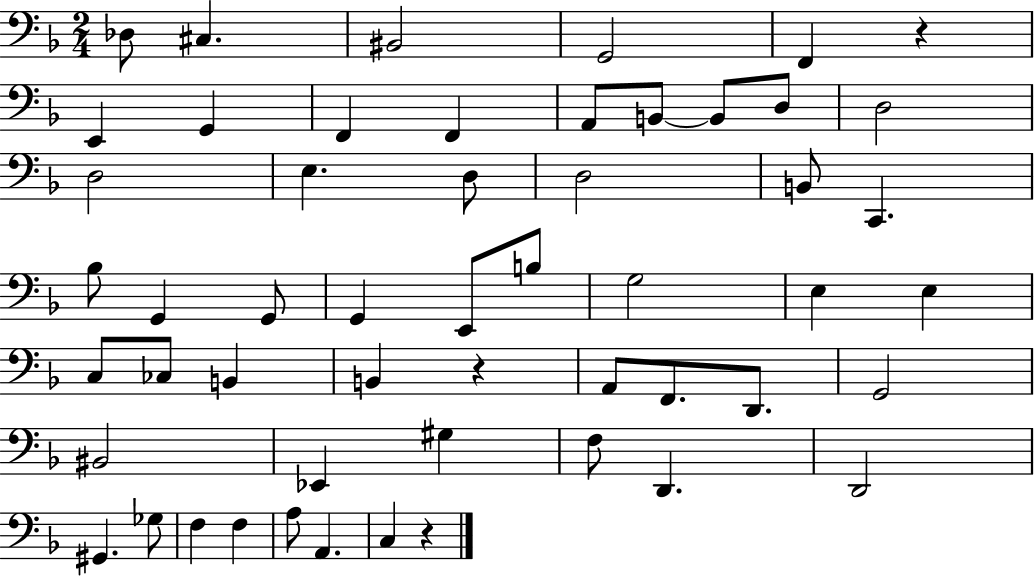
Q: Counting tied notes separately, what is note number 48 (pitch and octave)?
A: A3